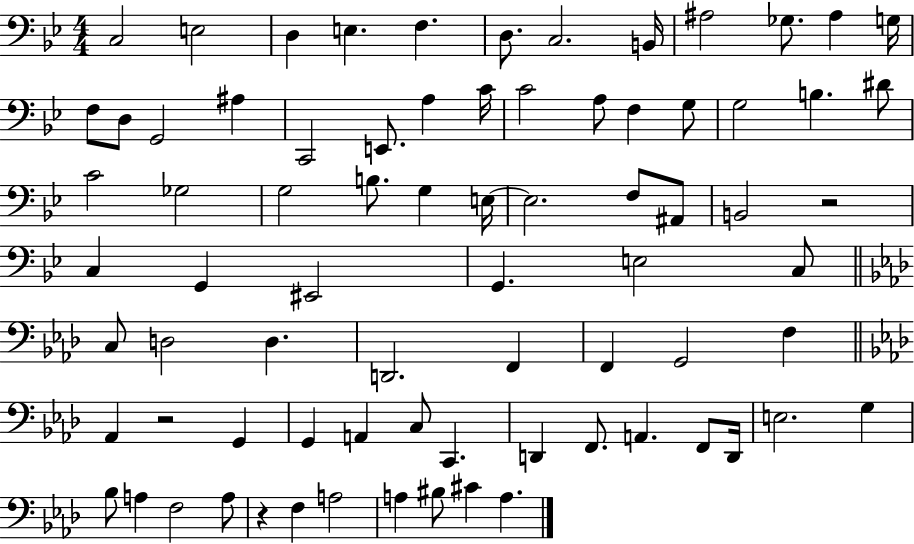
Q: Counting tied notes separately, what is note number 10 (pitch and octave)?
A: Gb3